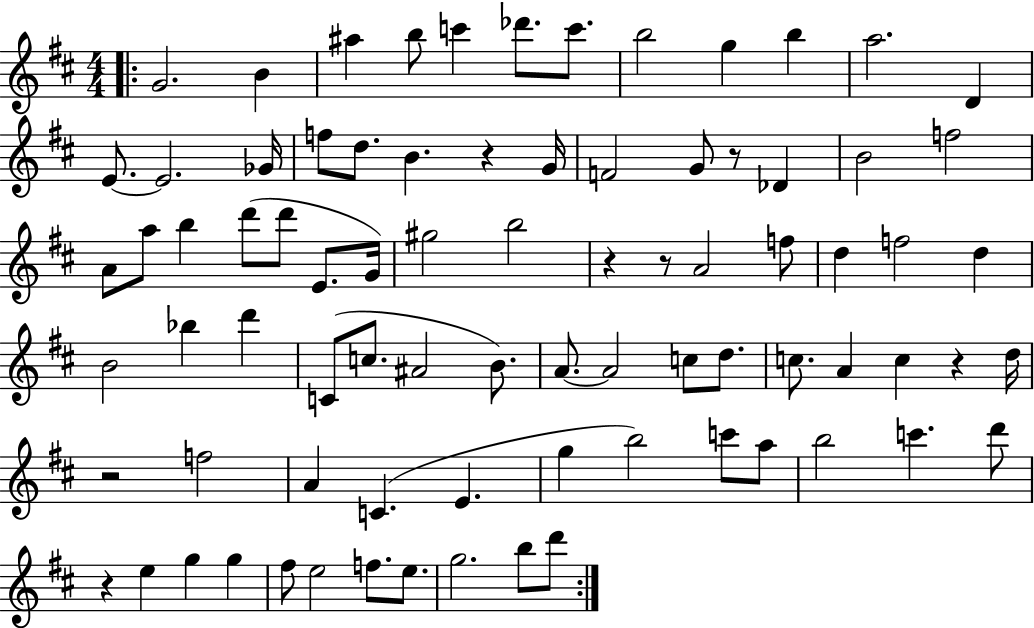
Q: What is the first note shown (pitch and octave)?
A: G4